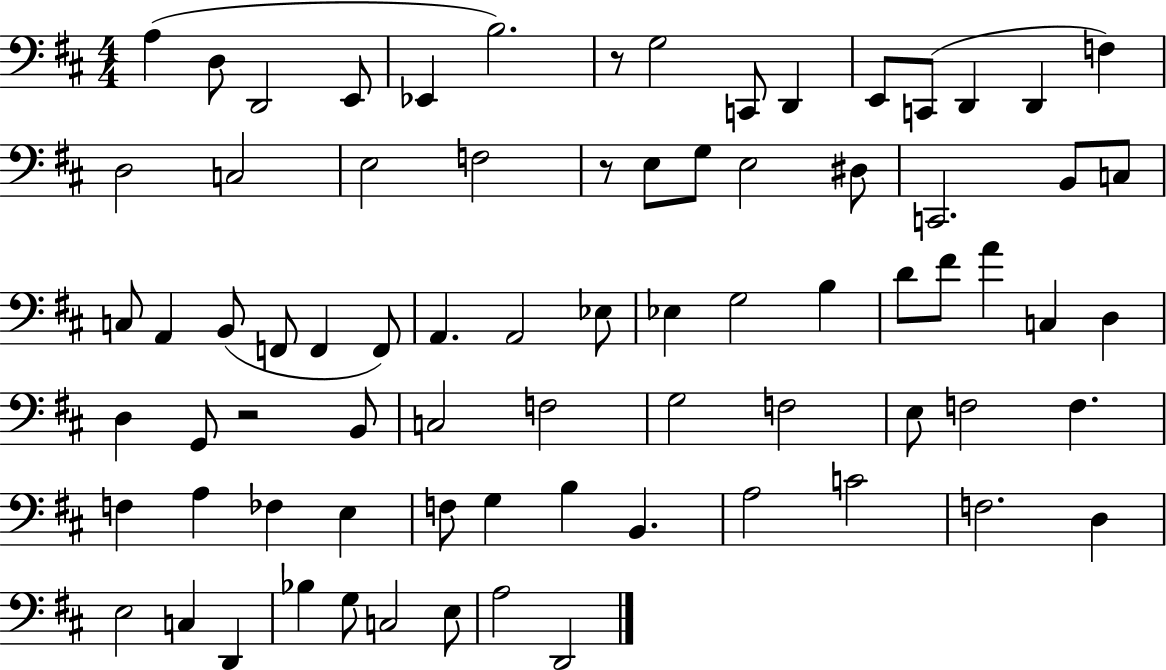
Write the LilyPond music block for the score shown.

{
  \clef bass
  \numericTimeSignature
  \time 4/4
  \key d \major
  a4( d8 d,2 e,8 | ees,4 b2.) | r8 g2 c,8 d,4 | e,8 c,8( d,4 d,4 f4) | \break d2 c2 | e2 f2 | r8 e8 g8 e2 dis8 | c,2. b,8 c8 | \break c8 a,4 b,8( f,8 f,4 f,8) | a,4. a,2 ees8 | ees4 g2 b4 | d'8 fis'8 a'4 c4 d4 | \break d4 g,8 r2 b,8 | c2 f2 | g2 f2 | e8 f2 f4. | \break f4 a4 fes4 e4 | f8 g4 b4 b,4. | a2 c'2 | f2. d4 | \break e2 c4 d,4 | bes4 g8 c2 e8 | a2 d,2 | \bar "|."
}